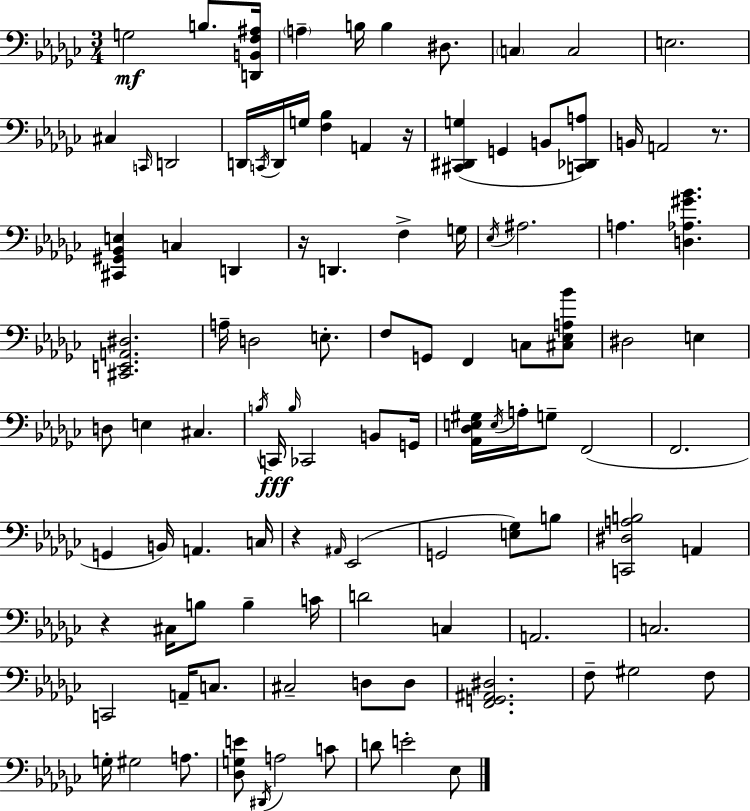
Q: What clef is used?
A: bass